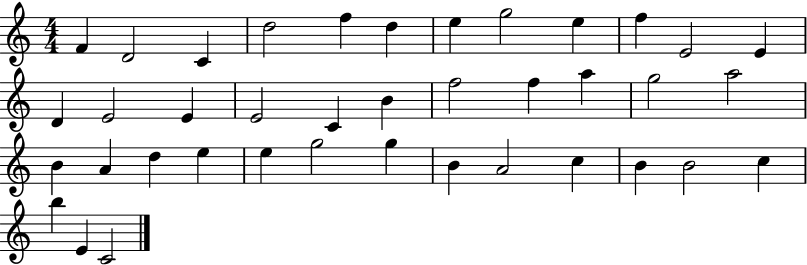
{
  \clef treble
  \numericTimeSignature
  \time 4/4
  \key c \major
  f'4 d'2 c'4 | d''2 f''4 d''4 | e''4 g''2 e''4 | f''4 e'2 e'4 | \break d'4 e'2 e'4 | e'2 c'4 b'4 | f''2 f''4 a''4 | g''2 a''2 | \break b'4 a'4 d''4 e''4 | e''4 g''2 g''4 | b'4 a'2 c''4 | b'4 b'2 c''4 | \break b''4 e'4 c'2 | \bar "|."
}